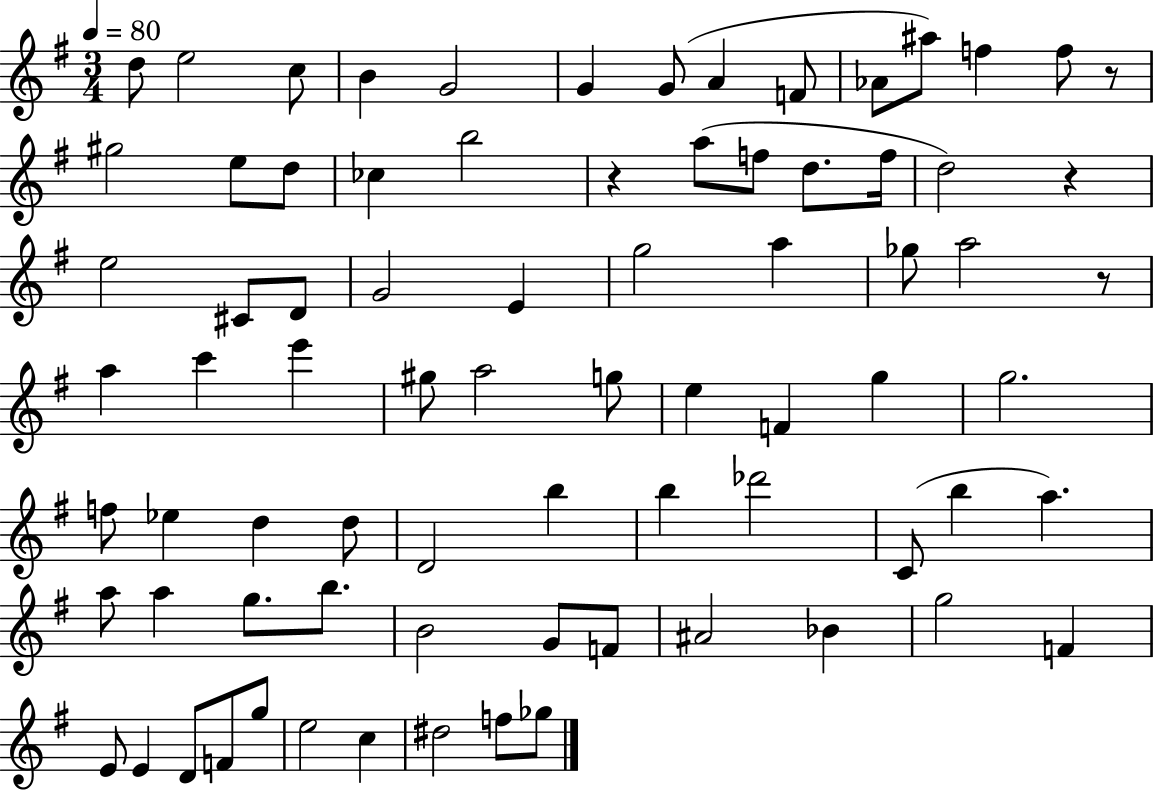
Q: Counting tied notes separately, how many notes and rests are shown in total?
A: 78